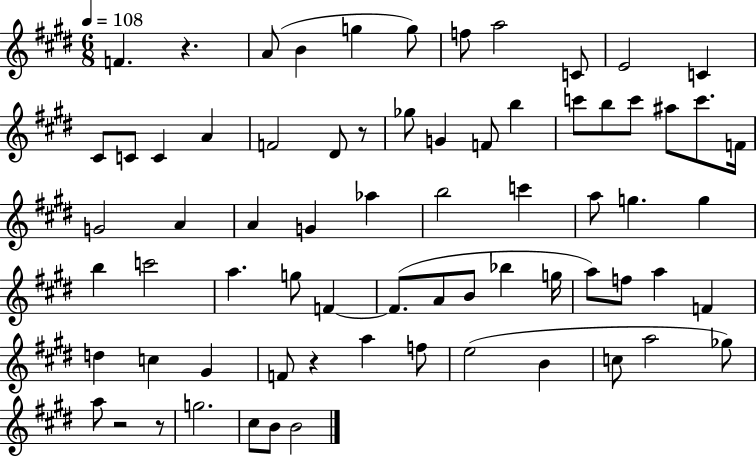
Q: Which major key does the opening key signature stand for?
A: E major